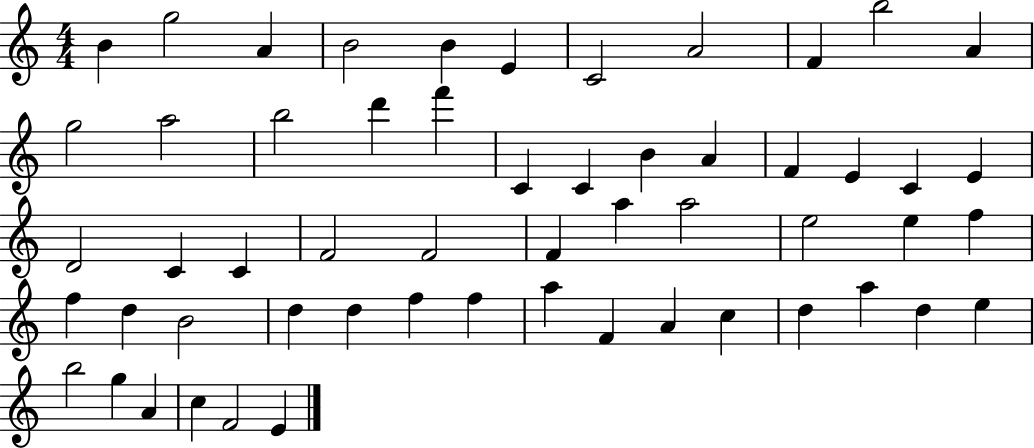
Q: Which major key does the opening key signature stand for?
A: C major